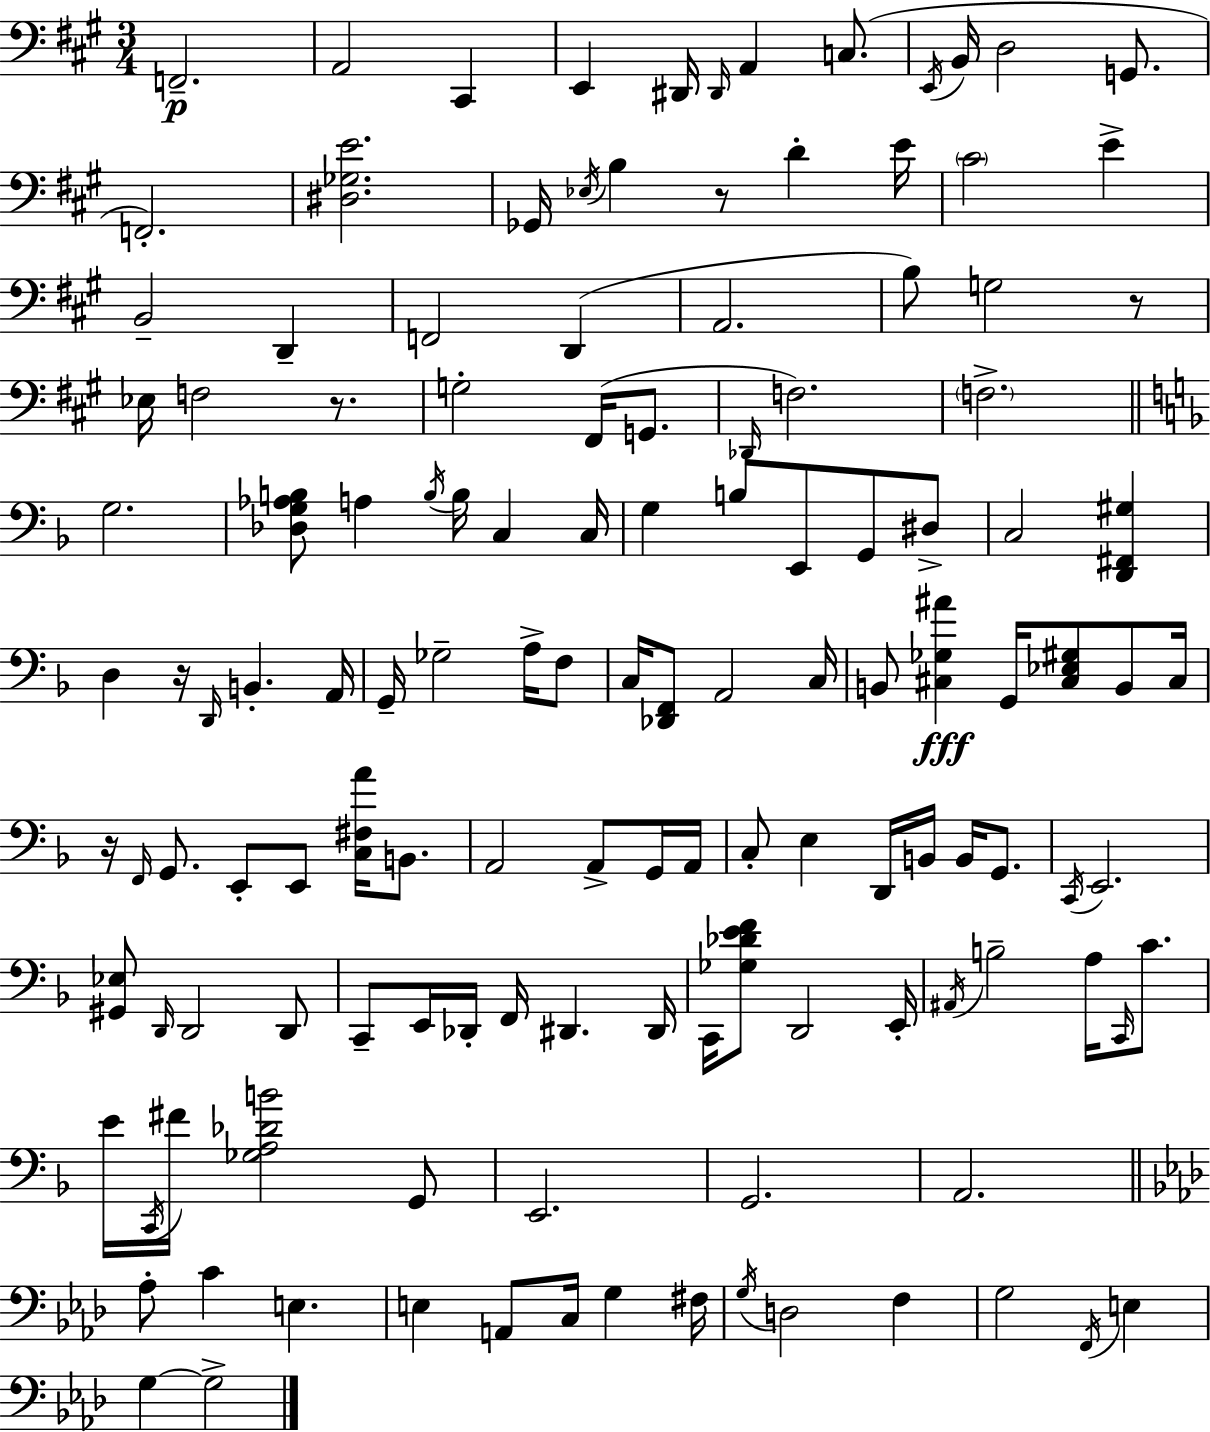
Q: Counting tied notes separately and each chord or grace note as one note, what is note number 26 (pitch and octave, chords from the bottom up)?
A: A2